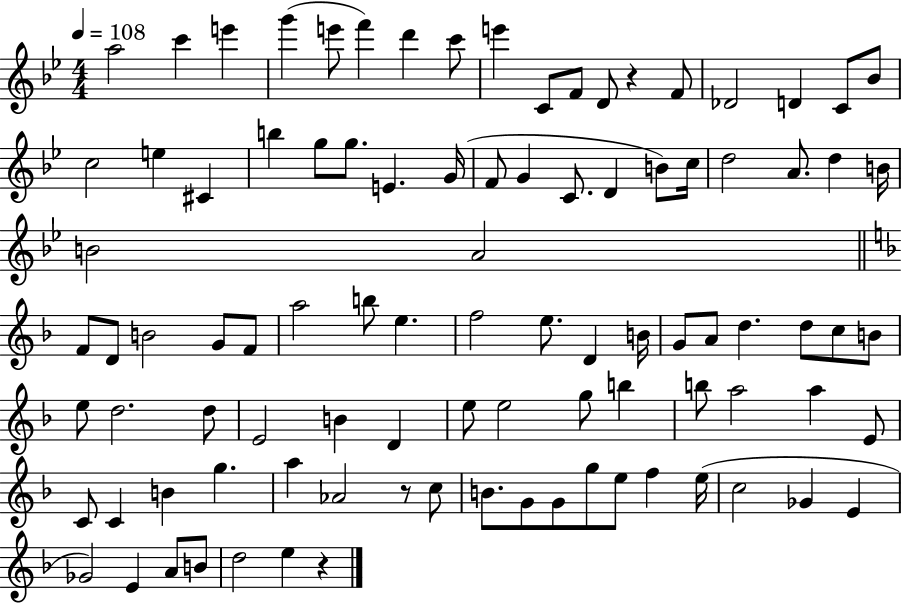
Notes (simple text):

A5/h C6/q E6/q G6/q E6/e F6/q D6/q C6/e E6/q C4/e F4/e D4/e R/q F4/e Db4/h D4/q C4/e Bb4/e C5/h E5/q C#4/q B5/q G5/e G5/e. E4/q. G4/s F4/e G4/q C4/e. D4/q B4/e C5/s D5/h A4/e. D5/q B4/s B4/h A4/h F4/e D4/e B4/h G4/e F4/e A5/h B5/e E5/q. F5/h E5/e. D4/q B4/s G4/e A4/e D5/q. D5/e C5/e B4/e E5/e D5/h. D5/e E4/h B4/q D4/q E5/e E5/h G5/e B5/q B5/e A5/h A5/q E4/e C4/e C4/q B4/q G5/q. A5/q Ab4/h R/e C5/e B4/e. G4/e G4/e G5/e E5/e F5/q E5/s C5/h Gb4/q E4/q Gb4/h E4/q A4/e B4/e D5/h E5/q R/q